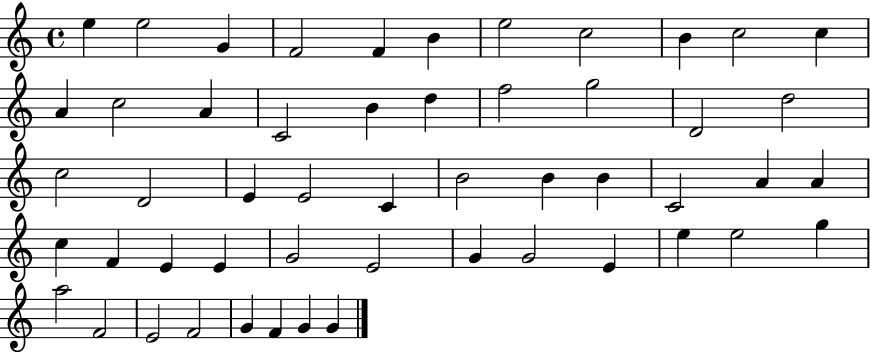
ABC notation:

X:1
T:
M:C
L:1/8
K:C
e2 e4 G2 | F4 F2 B2 | e4 c4 | B2 c4 c2 |
A2 c4 A2 | C4 B2 d2 | f4 g4 | D4 d4 |
c4 D4 | E2 E4 C2 | B4 B2 B2 | C4 A2 A2 |
c2 F2 E2 E2 | G4 E4 | G2 G4 E2 | e2 e4 g2 |
a4 F4 | E4 F4 | G2 F2 G2 G2 |]